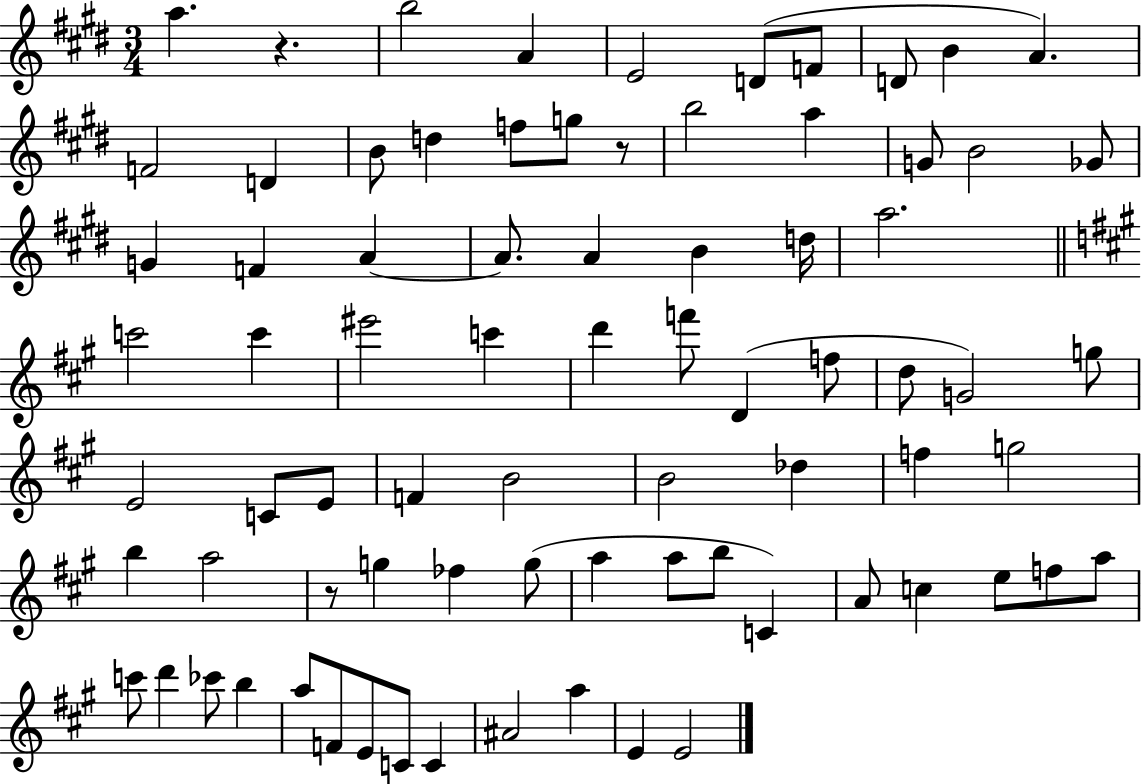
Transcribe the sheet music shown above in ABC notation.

X:1
T:
M:3/4
L:1/8
K:E
a3 z3 | b4 A2 | E4 (=D =F | =D B2 A3) |
=F4 =D2 | B =d2 =f =g z | b4 a2 | =G B4 _G |
=G2 =F2 A2- | A3/2 A2 B2 =d/2 | a6 ||
K:A
=c'4 =c'2 | ^e'4 =c'2 | d'2 =f' (D2 =f | d =G4) =g |
E4 =C E | =F2 B4 | B4 _d2 | =f2 =g4 |
b2 a4 | z =g2 _f2 (=g | a2 a b =C2) | A =c2 e =f a |
=c' d'2 _c' b2 | a =F E =C =C2 | ^A4 =a2 | E2 E4 |]